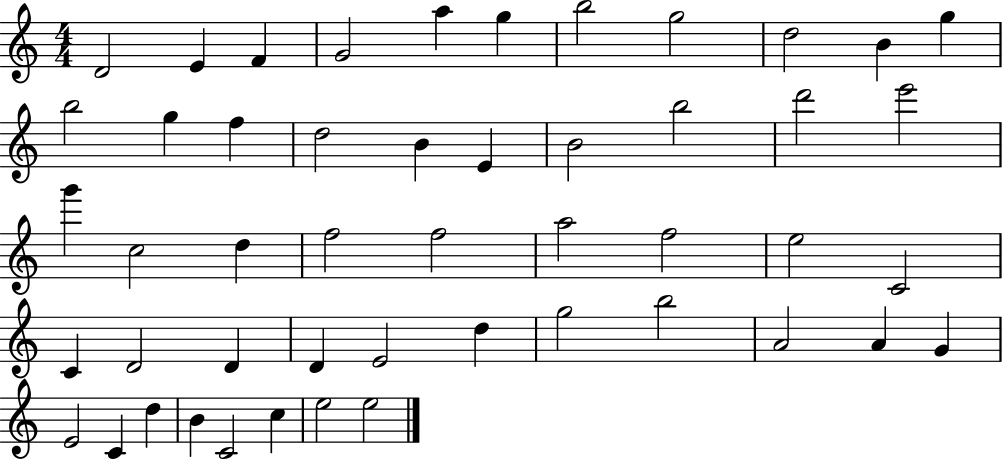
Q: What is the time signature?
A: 4/4